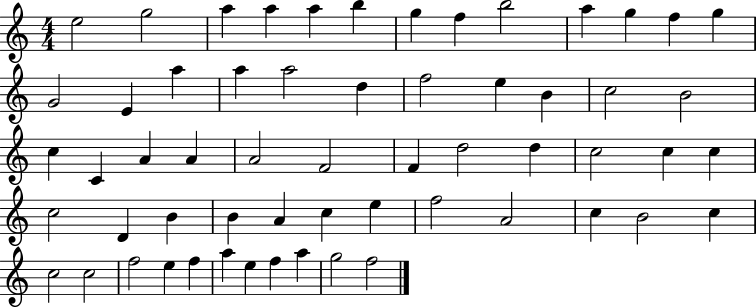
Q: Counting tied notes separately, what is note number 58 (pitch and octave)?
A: G5